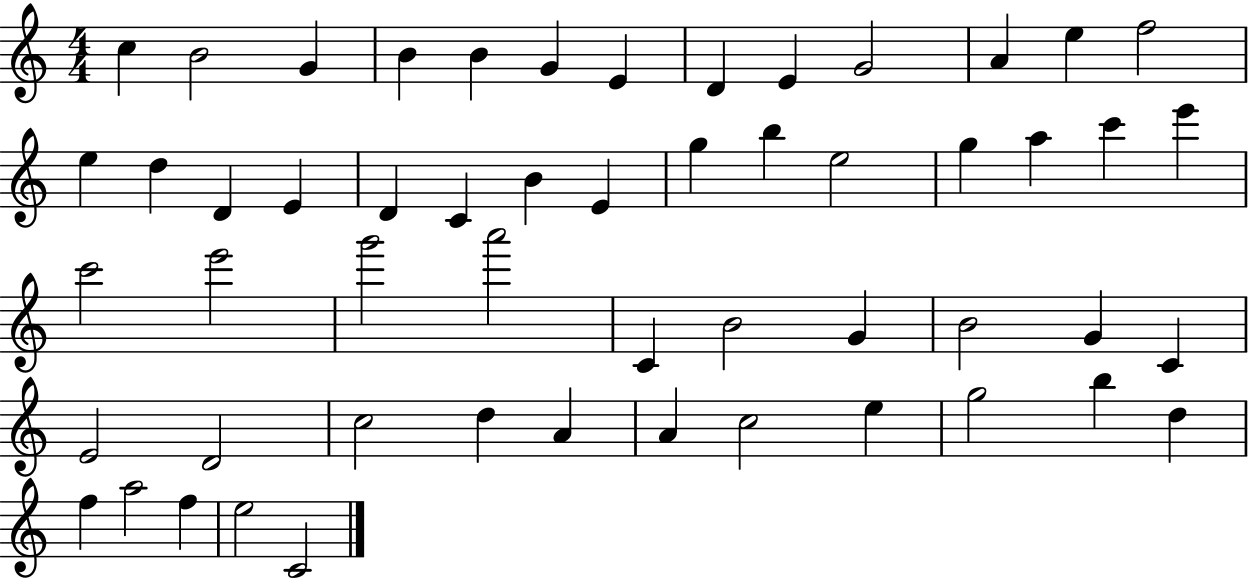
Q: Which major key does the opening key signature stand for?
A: C major